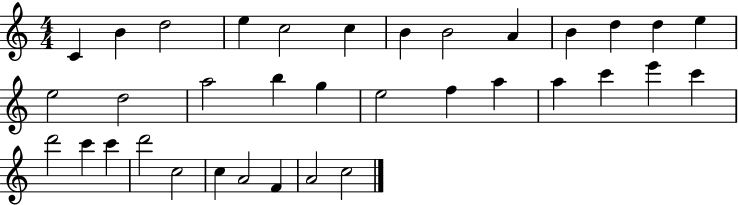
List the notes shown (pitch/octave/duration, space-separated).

C4/q B4/q D5/h E5/q C5/h C5/q B4/q B4/h A4/q B4/q D5/q D5/q E5/q E5/h D5/h A5/h B5/q G5/q E5/h F5/q A5/q A5/q C6/q E6/q C6/q D6/h C6/q C6/q D6/h C5/h C5/q A4/h F4/q A4/h C5/h